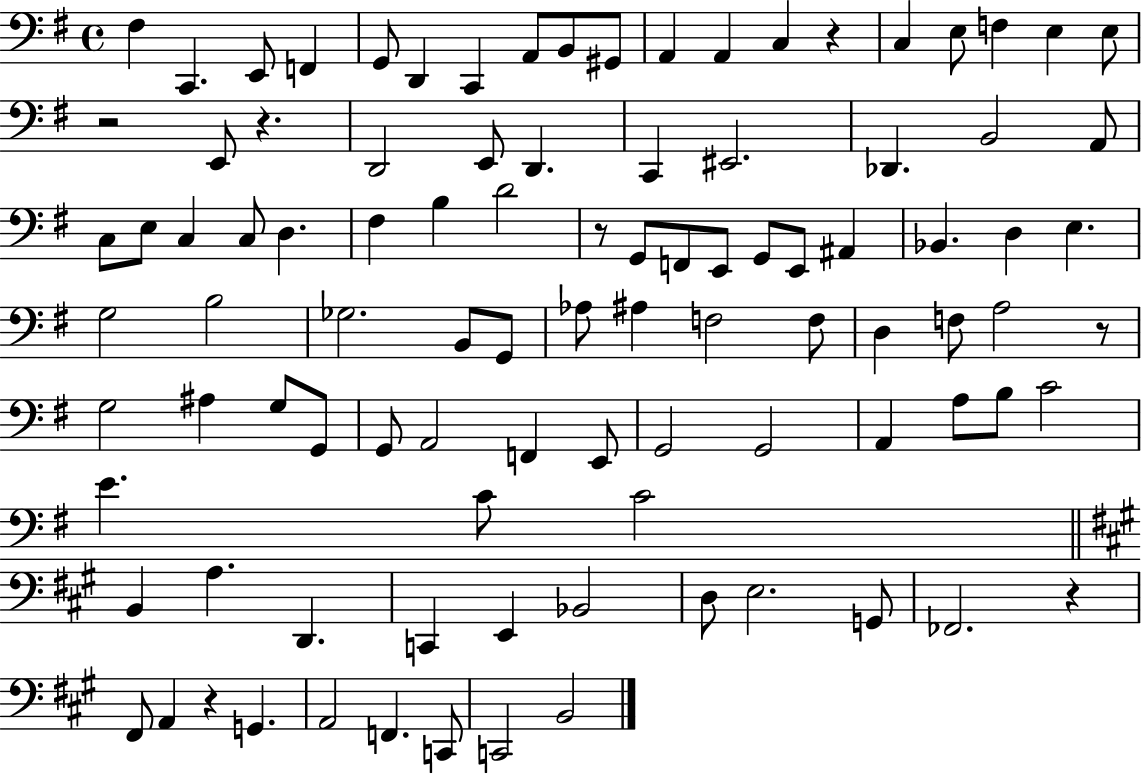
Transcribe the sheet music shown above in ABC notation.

X:1
T:
M:C
L:1/8
K:G clef=bass
F,2 C,,3 E,, =F,,2 | G,, D,,2 C,,2 A,, B,, ^G,, | A,,2 A,,2 C,2 z2 | C,2 E, =F,2 E,2 E, |
z4 E,, z3 | D,,4 E,, D,,3 | C,,2 ^E,,6 | _D,,3 B,,4 A,, |
C, E, C,2 C, D,3 | F,2 B,2 D4 | z G,, =F,, E,, G,, E,, ^A,,2 | _B,,3 D,2 E,3 |
G,4 B,4 | _G,6 B,, =G,, | _A, ^A,2 =F,4 =F, | D,2 =F, A,4 z |
G,4 ^A,2 G, G,, | G,, A,,4 =F,,2 E,, | G,,4 G,,4 | A,,2 A, B, C4 |
E3 C C4 ||
K:A clef=bass
B,,2 A,3 D,,3 | =C,,2 E,,2 _B,,4 | D, E,6 =G,, | _F,,6 z2 |
F,, A,,2 z2 =G,,3 | A,,4 =F,,3 =C,, | =C,,4 B,,4 |]